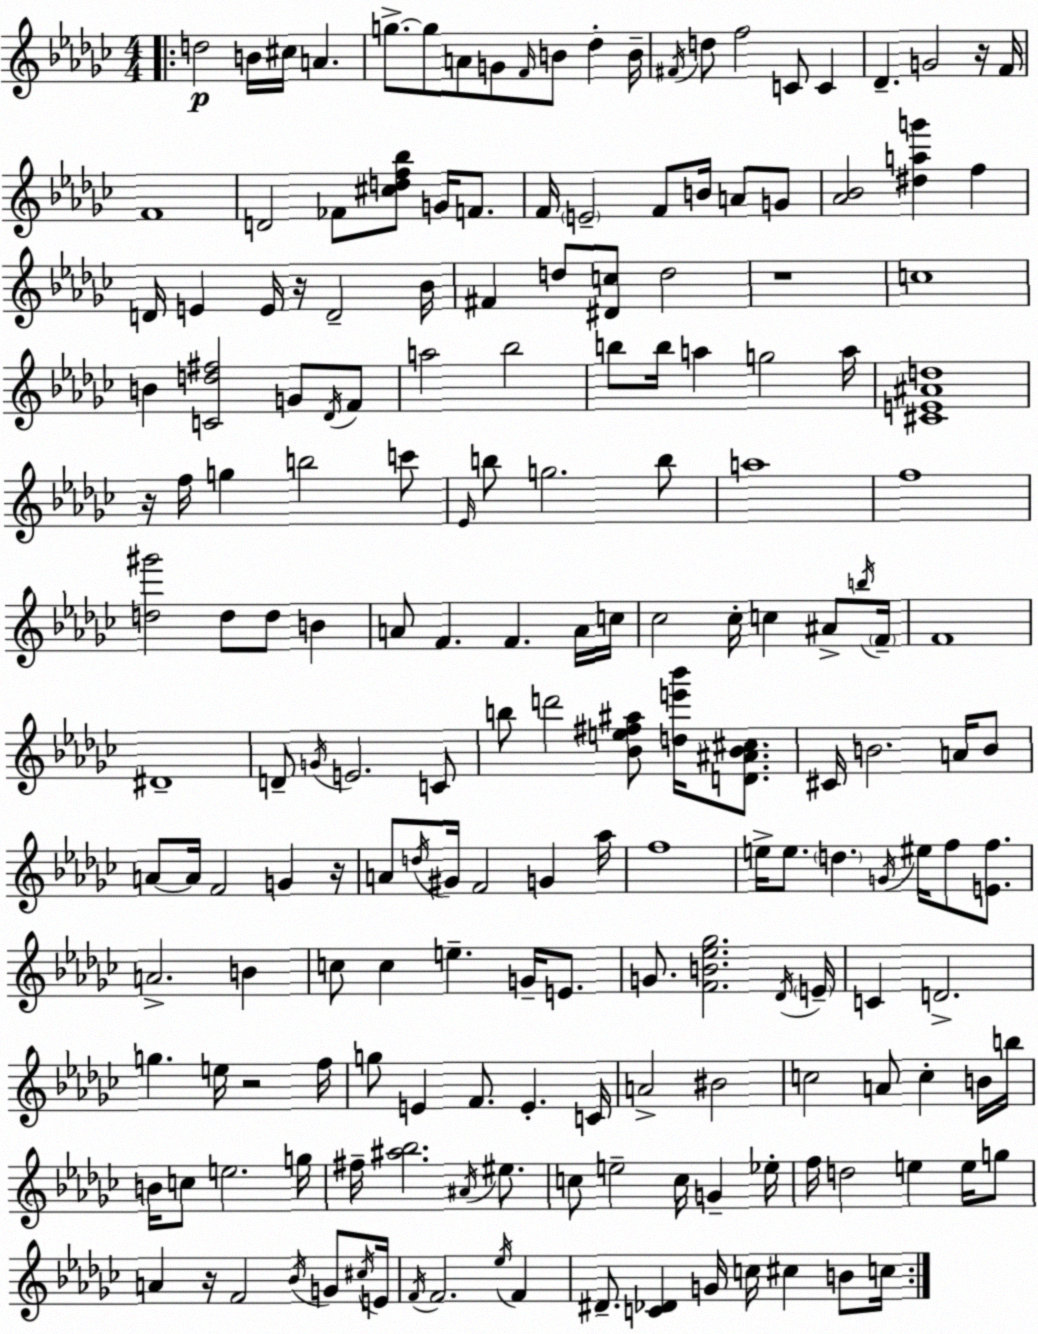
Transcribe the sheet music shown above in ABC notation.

X:1
T:
M:4/4
L:1/8
K:Ebm
|: !p!=d4 =B/2 ^c/2 =A3 | !accent!=g3/2- =g =A =G {F/2} =B .d2 !tenuto!=B/2 | {/^F/2} =d =f4 =C =C2 | !tenuto!D3 =G4 z/2 F/2 |
F8 | =D4 _F [^c=d=fb] =G/2 =F3/2 | F/2 !tenuto!=E4 F =B/2 =A =G | [AB]4 [^d=a=g']2 f2 |
=D/2 =E2 =E/2 z/2 !tenuto!=D4 B/2 | ^F2 =d [^D=c] =d4 | z8 | =c8 |
=B2 [=C=d^f]4 =G {/_D/2} =F | =a4 b4 | =b =b/2 =a2 =g4 =a/2 | [^C=E^A=d]8 |
z/2 f/2 =g2 =b4 =c' | {E/2} =b =g6 =b | =a8 | f8 |
[=d^g']4 =d =d =B2 | =A F3 F3 =A/2 =c/2 | c4 .c/2 =c2 !accent!^A {/=b/2} !tenuto!F/2 | F8 |
!tenuto!^D8 | !tenuto!=D {/=G/2} =E6 =C | =b =d'4 [_B=e^f^a] [=d=e'_b']/2 [=D^A_B^c]3/2 | ^C/2 =B6 =A/2 =B |
=A- =A/2 F4 =G2 z/2 | =A {/=d/2} ^G/2 F4 =G2 _a/2 | f8 | !accent!=e/2 =e3/2 =d3 {/=G/2} ^e/2 f [=Ef]3/2 |
!accent!=A6 =B2 | =c =c2 !tenuto!=e3 !tenuto!=G/2 =E3/2 | =G3/2 [F=Be_g]6 {/D/2} !tenuto!=E/2 | =C2 !accent!=D6 |
=g3 =e/2 z4 f/2 | =g =E2 F3/2 .=E3 =C/2 | !accent!=A4 ^B4 | =c4 =A .=c2 =B/2 =b/2 |
=B/2 =c =e6 =g/2 | !tenuto!^f/2 [^ab]6 {/^A/2} ^e3/2 | =c !tenuto!=e4 =c/2 !tenuto!=G2 ._e/2 | f/2 =d4 =e2 =e/2 =g |
=A2 z/2 F4 {/B/2} =G {/^c/2} =E/2 | {/F/2} F6 {/e/2} F2 | !tenuto!^D3/2 [=C_D]2 =G/2 =c/2 ^c2 =B =c/2 :|